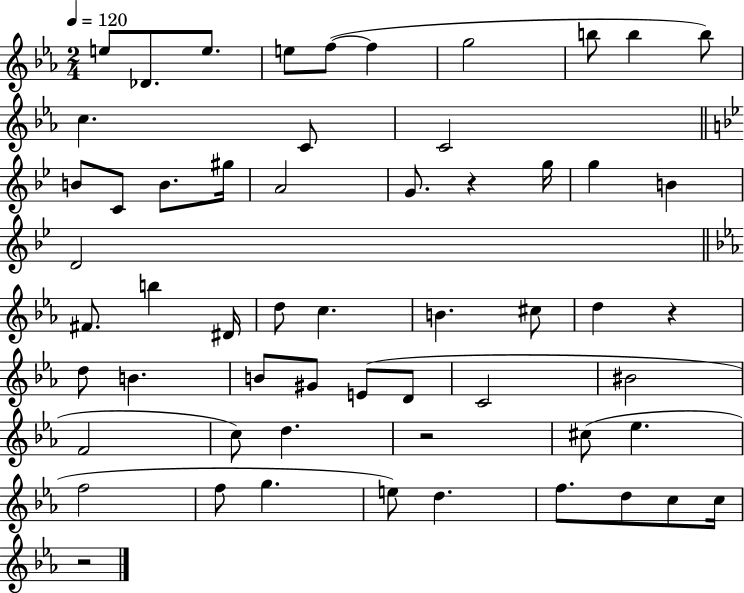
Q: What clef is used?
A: treble